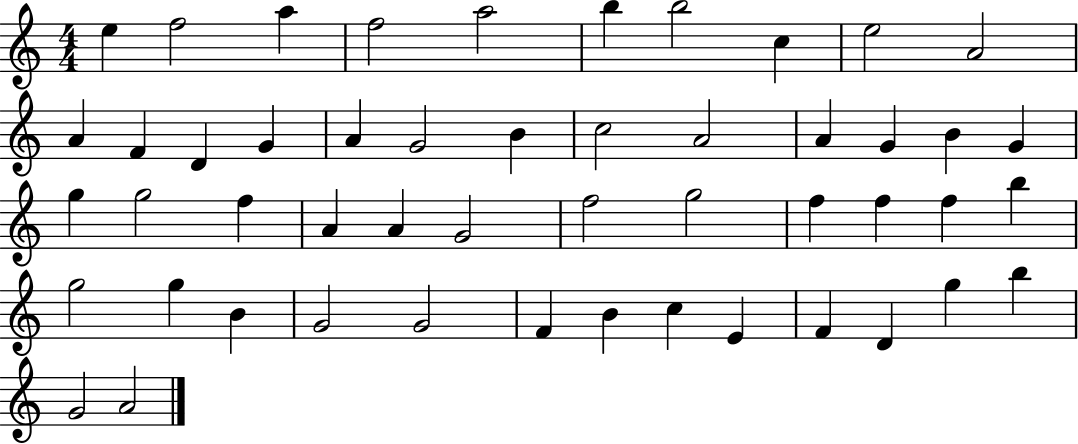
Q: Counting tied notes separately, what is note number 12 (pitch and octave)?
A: F4